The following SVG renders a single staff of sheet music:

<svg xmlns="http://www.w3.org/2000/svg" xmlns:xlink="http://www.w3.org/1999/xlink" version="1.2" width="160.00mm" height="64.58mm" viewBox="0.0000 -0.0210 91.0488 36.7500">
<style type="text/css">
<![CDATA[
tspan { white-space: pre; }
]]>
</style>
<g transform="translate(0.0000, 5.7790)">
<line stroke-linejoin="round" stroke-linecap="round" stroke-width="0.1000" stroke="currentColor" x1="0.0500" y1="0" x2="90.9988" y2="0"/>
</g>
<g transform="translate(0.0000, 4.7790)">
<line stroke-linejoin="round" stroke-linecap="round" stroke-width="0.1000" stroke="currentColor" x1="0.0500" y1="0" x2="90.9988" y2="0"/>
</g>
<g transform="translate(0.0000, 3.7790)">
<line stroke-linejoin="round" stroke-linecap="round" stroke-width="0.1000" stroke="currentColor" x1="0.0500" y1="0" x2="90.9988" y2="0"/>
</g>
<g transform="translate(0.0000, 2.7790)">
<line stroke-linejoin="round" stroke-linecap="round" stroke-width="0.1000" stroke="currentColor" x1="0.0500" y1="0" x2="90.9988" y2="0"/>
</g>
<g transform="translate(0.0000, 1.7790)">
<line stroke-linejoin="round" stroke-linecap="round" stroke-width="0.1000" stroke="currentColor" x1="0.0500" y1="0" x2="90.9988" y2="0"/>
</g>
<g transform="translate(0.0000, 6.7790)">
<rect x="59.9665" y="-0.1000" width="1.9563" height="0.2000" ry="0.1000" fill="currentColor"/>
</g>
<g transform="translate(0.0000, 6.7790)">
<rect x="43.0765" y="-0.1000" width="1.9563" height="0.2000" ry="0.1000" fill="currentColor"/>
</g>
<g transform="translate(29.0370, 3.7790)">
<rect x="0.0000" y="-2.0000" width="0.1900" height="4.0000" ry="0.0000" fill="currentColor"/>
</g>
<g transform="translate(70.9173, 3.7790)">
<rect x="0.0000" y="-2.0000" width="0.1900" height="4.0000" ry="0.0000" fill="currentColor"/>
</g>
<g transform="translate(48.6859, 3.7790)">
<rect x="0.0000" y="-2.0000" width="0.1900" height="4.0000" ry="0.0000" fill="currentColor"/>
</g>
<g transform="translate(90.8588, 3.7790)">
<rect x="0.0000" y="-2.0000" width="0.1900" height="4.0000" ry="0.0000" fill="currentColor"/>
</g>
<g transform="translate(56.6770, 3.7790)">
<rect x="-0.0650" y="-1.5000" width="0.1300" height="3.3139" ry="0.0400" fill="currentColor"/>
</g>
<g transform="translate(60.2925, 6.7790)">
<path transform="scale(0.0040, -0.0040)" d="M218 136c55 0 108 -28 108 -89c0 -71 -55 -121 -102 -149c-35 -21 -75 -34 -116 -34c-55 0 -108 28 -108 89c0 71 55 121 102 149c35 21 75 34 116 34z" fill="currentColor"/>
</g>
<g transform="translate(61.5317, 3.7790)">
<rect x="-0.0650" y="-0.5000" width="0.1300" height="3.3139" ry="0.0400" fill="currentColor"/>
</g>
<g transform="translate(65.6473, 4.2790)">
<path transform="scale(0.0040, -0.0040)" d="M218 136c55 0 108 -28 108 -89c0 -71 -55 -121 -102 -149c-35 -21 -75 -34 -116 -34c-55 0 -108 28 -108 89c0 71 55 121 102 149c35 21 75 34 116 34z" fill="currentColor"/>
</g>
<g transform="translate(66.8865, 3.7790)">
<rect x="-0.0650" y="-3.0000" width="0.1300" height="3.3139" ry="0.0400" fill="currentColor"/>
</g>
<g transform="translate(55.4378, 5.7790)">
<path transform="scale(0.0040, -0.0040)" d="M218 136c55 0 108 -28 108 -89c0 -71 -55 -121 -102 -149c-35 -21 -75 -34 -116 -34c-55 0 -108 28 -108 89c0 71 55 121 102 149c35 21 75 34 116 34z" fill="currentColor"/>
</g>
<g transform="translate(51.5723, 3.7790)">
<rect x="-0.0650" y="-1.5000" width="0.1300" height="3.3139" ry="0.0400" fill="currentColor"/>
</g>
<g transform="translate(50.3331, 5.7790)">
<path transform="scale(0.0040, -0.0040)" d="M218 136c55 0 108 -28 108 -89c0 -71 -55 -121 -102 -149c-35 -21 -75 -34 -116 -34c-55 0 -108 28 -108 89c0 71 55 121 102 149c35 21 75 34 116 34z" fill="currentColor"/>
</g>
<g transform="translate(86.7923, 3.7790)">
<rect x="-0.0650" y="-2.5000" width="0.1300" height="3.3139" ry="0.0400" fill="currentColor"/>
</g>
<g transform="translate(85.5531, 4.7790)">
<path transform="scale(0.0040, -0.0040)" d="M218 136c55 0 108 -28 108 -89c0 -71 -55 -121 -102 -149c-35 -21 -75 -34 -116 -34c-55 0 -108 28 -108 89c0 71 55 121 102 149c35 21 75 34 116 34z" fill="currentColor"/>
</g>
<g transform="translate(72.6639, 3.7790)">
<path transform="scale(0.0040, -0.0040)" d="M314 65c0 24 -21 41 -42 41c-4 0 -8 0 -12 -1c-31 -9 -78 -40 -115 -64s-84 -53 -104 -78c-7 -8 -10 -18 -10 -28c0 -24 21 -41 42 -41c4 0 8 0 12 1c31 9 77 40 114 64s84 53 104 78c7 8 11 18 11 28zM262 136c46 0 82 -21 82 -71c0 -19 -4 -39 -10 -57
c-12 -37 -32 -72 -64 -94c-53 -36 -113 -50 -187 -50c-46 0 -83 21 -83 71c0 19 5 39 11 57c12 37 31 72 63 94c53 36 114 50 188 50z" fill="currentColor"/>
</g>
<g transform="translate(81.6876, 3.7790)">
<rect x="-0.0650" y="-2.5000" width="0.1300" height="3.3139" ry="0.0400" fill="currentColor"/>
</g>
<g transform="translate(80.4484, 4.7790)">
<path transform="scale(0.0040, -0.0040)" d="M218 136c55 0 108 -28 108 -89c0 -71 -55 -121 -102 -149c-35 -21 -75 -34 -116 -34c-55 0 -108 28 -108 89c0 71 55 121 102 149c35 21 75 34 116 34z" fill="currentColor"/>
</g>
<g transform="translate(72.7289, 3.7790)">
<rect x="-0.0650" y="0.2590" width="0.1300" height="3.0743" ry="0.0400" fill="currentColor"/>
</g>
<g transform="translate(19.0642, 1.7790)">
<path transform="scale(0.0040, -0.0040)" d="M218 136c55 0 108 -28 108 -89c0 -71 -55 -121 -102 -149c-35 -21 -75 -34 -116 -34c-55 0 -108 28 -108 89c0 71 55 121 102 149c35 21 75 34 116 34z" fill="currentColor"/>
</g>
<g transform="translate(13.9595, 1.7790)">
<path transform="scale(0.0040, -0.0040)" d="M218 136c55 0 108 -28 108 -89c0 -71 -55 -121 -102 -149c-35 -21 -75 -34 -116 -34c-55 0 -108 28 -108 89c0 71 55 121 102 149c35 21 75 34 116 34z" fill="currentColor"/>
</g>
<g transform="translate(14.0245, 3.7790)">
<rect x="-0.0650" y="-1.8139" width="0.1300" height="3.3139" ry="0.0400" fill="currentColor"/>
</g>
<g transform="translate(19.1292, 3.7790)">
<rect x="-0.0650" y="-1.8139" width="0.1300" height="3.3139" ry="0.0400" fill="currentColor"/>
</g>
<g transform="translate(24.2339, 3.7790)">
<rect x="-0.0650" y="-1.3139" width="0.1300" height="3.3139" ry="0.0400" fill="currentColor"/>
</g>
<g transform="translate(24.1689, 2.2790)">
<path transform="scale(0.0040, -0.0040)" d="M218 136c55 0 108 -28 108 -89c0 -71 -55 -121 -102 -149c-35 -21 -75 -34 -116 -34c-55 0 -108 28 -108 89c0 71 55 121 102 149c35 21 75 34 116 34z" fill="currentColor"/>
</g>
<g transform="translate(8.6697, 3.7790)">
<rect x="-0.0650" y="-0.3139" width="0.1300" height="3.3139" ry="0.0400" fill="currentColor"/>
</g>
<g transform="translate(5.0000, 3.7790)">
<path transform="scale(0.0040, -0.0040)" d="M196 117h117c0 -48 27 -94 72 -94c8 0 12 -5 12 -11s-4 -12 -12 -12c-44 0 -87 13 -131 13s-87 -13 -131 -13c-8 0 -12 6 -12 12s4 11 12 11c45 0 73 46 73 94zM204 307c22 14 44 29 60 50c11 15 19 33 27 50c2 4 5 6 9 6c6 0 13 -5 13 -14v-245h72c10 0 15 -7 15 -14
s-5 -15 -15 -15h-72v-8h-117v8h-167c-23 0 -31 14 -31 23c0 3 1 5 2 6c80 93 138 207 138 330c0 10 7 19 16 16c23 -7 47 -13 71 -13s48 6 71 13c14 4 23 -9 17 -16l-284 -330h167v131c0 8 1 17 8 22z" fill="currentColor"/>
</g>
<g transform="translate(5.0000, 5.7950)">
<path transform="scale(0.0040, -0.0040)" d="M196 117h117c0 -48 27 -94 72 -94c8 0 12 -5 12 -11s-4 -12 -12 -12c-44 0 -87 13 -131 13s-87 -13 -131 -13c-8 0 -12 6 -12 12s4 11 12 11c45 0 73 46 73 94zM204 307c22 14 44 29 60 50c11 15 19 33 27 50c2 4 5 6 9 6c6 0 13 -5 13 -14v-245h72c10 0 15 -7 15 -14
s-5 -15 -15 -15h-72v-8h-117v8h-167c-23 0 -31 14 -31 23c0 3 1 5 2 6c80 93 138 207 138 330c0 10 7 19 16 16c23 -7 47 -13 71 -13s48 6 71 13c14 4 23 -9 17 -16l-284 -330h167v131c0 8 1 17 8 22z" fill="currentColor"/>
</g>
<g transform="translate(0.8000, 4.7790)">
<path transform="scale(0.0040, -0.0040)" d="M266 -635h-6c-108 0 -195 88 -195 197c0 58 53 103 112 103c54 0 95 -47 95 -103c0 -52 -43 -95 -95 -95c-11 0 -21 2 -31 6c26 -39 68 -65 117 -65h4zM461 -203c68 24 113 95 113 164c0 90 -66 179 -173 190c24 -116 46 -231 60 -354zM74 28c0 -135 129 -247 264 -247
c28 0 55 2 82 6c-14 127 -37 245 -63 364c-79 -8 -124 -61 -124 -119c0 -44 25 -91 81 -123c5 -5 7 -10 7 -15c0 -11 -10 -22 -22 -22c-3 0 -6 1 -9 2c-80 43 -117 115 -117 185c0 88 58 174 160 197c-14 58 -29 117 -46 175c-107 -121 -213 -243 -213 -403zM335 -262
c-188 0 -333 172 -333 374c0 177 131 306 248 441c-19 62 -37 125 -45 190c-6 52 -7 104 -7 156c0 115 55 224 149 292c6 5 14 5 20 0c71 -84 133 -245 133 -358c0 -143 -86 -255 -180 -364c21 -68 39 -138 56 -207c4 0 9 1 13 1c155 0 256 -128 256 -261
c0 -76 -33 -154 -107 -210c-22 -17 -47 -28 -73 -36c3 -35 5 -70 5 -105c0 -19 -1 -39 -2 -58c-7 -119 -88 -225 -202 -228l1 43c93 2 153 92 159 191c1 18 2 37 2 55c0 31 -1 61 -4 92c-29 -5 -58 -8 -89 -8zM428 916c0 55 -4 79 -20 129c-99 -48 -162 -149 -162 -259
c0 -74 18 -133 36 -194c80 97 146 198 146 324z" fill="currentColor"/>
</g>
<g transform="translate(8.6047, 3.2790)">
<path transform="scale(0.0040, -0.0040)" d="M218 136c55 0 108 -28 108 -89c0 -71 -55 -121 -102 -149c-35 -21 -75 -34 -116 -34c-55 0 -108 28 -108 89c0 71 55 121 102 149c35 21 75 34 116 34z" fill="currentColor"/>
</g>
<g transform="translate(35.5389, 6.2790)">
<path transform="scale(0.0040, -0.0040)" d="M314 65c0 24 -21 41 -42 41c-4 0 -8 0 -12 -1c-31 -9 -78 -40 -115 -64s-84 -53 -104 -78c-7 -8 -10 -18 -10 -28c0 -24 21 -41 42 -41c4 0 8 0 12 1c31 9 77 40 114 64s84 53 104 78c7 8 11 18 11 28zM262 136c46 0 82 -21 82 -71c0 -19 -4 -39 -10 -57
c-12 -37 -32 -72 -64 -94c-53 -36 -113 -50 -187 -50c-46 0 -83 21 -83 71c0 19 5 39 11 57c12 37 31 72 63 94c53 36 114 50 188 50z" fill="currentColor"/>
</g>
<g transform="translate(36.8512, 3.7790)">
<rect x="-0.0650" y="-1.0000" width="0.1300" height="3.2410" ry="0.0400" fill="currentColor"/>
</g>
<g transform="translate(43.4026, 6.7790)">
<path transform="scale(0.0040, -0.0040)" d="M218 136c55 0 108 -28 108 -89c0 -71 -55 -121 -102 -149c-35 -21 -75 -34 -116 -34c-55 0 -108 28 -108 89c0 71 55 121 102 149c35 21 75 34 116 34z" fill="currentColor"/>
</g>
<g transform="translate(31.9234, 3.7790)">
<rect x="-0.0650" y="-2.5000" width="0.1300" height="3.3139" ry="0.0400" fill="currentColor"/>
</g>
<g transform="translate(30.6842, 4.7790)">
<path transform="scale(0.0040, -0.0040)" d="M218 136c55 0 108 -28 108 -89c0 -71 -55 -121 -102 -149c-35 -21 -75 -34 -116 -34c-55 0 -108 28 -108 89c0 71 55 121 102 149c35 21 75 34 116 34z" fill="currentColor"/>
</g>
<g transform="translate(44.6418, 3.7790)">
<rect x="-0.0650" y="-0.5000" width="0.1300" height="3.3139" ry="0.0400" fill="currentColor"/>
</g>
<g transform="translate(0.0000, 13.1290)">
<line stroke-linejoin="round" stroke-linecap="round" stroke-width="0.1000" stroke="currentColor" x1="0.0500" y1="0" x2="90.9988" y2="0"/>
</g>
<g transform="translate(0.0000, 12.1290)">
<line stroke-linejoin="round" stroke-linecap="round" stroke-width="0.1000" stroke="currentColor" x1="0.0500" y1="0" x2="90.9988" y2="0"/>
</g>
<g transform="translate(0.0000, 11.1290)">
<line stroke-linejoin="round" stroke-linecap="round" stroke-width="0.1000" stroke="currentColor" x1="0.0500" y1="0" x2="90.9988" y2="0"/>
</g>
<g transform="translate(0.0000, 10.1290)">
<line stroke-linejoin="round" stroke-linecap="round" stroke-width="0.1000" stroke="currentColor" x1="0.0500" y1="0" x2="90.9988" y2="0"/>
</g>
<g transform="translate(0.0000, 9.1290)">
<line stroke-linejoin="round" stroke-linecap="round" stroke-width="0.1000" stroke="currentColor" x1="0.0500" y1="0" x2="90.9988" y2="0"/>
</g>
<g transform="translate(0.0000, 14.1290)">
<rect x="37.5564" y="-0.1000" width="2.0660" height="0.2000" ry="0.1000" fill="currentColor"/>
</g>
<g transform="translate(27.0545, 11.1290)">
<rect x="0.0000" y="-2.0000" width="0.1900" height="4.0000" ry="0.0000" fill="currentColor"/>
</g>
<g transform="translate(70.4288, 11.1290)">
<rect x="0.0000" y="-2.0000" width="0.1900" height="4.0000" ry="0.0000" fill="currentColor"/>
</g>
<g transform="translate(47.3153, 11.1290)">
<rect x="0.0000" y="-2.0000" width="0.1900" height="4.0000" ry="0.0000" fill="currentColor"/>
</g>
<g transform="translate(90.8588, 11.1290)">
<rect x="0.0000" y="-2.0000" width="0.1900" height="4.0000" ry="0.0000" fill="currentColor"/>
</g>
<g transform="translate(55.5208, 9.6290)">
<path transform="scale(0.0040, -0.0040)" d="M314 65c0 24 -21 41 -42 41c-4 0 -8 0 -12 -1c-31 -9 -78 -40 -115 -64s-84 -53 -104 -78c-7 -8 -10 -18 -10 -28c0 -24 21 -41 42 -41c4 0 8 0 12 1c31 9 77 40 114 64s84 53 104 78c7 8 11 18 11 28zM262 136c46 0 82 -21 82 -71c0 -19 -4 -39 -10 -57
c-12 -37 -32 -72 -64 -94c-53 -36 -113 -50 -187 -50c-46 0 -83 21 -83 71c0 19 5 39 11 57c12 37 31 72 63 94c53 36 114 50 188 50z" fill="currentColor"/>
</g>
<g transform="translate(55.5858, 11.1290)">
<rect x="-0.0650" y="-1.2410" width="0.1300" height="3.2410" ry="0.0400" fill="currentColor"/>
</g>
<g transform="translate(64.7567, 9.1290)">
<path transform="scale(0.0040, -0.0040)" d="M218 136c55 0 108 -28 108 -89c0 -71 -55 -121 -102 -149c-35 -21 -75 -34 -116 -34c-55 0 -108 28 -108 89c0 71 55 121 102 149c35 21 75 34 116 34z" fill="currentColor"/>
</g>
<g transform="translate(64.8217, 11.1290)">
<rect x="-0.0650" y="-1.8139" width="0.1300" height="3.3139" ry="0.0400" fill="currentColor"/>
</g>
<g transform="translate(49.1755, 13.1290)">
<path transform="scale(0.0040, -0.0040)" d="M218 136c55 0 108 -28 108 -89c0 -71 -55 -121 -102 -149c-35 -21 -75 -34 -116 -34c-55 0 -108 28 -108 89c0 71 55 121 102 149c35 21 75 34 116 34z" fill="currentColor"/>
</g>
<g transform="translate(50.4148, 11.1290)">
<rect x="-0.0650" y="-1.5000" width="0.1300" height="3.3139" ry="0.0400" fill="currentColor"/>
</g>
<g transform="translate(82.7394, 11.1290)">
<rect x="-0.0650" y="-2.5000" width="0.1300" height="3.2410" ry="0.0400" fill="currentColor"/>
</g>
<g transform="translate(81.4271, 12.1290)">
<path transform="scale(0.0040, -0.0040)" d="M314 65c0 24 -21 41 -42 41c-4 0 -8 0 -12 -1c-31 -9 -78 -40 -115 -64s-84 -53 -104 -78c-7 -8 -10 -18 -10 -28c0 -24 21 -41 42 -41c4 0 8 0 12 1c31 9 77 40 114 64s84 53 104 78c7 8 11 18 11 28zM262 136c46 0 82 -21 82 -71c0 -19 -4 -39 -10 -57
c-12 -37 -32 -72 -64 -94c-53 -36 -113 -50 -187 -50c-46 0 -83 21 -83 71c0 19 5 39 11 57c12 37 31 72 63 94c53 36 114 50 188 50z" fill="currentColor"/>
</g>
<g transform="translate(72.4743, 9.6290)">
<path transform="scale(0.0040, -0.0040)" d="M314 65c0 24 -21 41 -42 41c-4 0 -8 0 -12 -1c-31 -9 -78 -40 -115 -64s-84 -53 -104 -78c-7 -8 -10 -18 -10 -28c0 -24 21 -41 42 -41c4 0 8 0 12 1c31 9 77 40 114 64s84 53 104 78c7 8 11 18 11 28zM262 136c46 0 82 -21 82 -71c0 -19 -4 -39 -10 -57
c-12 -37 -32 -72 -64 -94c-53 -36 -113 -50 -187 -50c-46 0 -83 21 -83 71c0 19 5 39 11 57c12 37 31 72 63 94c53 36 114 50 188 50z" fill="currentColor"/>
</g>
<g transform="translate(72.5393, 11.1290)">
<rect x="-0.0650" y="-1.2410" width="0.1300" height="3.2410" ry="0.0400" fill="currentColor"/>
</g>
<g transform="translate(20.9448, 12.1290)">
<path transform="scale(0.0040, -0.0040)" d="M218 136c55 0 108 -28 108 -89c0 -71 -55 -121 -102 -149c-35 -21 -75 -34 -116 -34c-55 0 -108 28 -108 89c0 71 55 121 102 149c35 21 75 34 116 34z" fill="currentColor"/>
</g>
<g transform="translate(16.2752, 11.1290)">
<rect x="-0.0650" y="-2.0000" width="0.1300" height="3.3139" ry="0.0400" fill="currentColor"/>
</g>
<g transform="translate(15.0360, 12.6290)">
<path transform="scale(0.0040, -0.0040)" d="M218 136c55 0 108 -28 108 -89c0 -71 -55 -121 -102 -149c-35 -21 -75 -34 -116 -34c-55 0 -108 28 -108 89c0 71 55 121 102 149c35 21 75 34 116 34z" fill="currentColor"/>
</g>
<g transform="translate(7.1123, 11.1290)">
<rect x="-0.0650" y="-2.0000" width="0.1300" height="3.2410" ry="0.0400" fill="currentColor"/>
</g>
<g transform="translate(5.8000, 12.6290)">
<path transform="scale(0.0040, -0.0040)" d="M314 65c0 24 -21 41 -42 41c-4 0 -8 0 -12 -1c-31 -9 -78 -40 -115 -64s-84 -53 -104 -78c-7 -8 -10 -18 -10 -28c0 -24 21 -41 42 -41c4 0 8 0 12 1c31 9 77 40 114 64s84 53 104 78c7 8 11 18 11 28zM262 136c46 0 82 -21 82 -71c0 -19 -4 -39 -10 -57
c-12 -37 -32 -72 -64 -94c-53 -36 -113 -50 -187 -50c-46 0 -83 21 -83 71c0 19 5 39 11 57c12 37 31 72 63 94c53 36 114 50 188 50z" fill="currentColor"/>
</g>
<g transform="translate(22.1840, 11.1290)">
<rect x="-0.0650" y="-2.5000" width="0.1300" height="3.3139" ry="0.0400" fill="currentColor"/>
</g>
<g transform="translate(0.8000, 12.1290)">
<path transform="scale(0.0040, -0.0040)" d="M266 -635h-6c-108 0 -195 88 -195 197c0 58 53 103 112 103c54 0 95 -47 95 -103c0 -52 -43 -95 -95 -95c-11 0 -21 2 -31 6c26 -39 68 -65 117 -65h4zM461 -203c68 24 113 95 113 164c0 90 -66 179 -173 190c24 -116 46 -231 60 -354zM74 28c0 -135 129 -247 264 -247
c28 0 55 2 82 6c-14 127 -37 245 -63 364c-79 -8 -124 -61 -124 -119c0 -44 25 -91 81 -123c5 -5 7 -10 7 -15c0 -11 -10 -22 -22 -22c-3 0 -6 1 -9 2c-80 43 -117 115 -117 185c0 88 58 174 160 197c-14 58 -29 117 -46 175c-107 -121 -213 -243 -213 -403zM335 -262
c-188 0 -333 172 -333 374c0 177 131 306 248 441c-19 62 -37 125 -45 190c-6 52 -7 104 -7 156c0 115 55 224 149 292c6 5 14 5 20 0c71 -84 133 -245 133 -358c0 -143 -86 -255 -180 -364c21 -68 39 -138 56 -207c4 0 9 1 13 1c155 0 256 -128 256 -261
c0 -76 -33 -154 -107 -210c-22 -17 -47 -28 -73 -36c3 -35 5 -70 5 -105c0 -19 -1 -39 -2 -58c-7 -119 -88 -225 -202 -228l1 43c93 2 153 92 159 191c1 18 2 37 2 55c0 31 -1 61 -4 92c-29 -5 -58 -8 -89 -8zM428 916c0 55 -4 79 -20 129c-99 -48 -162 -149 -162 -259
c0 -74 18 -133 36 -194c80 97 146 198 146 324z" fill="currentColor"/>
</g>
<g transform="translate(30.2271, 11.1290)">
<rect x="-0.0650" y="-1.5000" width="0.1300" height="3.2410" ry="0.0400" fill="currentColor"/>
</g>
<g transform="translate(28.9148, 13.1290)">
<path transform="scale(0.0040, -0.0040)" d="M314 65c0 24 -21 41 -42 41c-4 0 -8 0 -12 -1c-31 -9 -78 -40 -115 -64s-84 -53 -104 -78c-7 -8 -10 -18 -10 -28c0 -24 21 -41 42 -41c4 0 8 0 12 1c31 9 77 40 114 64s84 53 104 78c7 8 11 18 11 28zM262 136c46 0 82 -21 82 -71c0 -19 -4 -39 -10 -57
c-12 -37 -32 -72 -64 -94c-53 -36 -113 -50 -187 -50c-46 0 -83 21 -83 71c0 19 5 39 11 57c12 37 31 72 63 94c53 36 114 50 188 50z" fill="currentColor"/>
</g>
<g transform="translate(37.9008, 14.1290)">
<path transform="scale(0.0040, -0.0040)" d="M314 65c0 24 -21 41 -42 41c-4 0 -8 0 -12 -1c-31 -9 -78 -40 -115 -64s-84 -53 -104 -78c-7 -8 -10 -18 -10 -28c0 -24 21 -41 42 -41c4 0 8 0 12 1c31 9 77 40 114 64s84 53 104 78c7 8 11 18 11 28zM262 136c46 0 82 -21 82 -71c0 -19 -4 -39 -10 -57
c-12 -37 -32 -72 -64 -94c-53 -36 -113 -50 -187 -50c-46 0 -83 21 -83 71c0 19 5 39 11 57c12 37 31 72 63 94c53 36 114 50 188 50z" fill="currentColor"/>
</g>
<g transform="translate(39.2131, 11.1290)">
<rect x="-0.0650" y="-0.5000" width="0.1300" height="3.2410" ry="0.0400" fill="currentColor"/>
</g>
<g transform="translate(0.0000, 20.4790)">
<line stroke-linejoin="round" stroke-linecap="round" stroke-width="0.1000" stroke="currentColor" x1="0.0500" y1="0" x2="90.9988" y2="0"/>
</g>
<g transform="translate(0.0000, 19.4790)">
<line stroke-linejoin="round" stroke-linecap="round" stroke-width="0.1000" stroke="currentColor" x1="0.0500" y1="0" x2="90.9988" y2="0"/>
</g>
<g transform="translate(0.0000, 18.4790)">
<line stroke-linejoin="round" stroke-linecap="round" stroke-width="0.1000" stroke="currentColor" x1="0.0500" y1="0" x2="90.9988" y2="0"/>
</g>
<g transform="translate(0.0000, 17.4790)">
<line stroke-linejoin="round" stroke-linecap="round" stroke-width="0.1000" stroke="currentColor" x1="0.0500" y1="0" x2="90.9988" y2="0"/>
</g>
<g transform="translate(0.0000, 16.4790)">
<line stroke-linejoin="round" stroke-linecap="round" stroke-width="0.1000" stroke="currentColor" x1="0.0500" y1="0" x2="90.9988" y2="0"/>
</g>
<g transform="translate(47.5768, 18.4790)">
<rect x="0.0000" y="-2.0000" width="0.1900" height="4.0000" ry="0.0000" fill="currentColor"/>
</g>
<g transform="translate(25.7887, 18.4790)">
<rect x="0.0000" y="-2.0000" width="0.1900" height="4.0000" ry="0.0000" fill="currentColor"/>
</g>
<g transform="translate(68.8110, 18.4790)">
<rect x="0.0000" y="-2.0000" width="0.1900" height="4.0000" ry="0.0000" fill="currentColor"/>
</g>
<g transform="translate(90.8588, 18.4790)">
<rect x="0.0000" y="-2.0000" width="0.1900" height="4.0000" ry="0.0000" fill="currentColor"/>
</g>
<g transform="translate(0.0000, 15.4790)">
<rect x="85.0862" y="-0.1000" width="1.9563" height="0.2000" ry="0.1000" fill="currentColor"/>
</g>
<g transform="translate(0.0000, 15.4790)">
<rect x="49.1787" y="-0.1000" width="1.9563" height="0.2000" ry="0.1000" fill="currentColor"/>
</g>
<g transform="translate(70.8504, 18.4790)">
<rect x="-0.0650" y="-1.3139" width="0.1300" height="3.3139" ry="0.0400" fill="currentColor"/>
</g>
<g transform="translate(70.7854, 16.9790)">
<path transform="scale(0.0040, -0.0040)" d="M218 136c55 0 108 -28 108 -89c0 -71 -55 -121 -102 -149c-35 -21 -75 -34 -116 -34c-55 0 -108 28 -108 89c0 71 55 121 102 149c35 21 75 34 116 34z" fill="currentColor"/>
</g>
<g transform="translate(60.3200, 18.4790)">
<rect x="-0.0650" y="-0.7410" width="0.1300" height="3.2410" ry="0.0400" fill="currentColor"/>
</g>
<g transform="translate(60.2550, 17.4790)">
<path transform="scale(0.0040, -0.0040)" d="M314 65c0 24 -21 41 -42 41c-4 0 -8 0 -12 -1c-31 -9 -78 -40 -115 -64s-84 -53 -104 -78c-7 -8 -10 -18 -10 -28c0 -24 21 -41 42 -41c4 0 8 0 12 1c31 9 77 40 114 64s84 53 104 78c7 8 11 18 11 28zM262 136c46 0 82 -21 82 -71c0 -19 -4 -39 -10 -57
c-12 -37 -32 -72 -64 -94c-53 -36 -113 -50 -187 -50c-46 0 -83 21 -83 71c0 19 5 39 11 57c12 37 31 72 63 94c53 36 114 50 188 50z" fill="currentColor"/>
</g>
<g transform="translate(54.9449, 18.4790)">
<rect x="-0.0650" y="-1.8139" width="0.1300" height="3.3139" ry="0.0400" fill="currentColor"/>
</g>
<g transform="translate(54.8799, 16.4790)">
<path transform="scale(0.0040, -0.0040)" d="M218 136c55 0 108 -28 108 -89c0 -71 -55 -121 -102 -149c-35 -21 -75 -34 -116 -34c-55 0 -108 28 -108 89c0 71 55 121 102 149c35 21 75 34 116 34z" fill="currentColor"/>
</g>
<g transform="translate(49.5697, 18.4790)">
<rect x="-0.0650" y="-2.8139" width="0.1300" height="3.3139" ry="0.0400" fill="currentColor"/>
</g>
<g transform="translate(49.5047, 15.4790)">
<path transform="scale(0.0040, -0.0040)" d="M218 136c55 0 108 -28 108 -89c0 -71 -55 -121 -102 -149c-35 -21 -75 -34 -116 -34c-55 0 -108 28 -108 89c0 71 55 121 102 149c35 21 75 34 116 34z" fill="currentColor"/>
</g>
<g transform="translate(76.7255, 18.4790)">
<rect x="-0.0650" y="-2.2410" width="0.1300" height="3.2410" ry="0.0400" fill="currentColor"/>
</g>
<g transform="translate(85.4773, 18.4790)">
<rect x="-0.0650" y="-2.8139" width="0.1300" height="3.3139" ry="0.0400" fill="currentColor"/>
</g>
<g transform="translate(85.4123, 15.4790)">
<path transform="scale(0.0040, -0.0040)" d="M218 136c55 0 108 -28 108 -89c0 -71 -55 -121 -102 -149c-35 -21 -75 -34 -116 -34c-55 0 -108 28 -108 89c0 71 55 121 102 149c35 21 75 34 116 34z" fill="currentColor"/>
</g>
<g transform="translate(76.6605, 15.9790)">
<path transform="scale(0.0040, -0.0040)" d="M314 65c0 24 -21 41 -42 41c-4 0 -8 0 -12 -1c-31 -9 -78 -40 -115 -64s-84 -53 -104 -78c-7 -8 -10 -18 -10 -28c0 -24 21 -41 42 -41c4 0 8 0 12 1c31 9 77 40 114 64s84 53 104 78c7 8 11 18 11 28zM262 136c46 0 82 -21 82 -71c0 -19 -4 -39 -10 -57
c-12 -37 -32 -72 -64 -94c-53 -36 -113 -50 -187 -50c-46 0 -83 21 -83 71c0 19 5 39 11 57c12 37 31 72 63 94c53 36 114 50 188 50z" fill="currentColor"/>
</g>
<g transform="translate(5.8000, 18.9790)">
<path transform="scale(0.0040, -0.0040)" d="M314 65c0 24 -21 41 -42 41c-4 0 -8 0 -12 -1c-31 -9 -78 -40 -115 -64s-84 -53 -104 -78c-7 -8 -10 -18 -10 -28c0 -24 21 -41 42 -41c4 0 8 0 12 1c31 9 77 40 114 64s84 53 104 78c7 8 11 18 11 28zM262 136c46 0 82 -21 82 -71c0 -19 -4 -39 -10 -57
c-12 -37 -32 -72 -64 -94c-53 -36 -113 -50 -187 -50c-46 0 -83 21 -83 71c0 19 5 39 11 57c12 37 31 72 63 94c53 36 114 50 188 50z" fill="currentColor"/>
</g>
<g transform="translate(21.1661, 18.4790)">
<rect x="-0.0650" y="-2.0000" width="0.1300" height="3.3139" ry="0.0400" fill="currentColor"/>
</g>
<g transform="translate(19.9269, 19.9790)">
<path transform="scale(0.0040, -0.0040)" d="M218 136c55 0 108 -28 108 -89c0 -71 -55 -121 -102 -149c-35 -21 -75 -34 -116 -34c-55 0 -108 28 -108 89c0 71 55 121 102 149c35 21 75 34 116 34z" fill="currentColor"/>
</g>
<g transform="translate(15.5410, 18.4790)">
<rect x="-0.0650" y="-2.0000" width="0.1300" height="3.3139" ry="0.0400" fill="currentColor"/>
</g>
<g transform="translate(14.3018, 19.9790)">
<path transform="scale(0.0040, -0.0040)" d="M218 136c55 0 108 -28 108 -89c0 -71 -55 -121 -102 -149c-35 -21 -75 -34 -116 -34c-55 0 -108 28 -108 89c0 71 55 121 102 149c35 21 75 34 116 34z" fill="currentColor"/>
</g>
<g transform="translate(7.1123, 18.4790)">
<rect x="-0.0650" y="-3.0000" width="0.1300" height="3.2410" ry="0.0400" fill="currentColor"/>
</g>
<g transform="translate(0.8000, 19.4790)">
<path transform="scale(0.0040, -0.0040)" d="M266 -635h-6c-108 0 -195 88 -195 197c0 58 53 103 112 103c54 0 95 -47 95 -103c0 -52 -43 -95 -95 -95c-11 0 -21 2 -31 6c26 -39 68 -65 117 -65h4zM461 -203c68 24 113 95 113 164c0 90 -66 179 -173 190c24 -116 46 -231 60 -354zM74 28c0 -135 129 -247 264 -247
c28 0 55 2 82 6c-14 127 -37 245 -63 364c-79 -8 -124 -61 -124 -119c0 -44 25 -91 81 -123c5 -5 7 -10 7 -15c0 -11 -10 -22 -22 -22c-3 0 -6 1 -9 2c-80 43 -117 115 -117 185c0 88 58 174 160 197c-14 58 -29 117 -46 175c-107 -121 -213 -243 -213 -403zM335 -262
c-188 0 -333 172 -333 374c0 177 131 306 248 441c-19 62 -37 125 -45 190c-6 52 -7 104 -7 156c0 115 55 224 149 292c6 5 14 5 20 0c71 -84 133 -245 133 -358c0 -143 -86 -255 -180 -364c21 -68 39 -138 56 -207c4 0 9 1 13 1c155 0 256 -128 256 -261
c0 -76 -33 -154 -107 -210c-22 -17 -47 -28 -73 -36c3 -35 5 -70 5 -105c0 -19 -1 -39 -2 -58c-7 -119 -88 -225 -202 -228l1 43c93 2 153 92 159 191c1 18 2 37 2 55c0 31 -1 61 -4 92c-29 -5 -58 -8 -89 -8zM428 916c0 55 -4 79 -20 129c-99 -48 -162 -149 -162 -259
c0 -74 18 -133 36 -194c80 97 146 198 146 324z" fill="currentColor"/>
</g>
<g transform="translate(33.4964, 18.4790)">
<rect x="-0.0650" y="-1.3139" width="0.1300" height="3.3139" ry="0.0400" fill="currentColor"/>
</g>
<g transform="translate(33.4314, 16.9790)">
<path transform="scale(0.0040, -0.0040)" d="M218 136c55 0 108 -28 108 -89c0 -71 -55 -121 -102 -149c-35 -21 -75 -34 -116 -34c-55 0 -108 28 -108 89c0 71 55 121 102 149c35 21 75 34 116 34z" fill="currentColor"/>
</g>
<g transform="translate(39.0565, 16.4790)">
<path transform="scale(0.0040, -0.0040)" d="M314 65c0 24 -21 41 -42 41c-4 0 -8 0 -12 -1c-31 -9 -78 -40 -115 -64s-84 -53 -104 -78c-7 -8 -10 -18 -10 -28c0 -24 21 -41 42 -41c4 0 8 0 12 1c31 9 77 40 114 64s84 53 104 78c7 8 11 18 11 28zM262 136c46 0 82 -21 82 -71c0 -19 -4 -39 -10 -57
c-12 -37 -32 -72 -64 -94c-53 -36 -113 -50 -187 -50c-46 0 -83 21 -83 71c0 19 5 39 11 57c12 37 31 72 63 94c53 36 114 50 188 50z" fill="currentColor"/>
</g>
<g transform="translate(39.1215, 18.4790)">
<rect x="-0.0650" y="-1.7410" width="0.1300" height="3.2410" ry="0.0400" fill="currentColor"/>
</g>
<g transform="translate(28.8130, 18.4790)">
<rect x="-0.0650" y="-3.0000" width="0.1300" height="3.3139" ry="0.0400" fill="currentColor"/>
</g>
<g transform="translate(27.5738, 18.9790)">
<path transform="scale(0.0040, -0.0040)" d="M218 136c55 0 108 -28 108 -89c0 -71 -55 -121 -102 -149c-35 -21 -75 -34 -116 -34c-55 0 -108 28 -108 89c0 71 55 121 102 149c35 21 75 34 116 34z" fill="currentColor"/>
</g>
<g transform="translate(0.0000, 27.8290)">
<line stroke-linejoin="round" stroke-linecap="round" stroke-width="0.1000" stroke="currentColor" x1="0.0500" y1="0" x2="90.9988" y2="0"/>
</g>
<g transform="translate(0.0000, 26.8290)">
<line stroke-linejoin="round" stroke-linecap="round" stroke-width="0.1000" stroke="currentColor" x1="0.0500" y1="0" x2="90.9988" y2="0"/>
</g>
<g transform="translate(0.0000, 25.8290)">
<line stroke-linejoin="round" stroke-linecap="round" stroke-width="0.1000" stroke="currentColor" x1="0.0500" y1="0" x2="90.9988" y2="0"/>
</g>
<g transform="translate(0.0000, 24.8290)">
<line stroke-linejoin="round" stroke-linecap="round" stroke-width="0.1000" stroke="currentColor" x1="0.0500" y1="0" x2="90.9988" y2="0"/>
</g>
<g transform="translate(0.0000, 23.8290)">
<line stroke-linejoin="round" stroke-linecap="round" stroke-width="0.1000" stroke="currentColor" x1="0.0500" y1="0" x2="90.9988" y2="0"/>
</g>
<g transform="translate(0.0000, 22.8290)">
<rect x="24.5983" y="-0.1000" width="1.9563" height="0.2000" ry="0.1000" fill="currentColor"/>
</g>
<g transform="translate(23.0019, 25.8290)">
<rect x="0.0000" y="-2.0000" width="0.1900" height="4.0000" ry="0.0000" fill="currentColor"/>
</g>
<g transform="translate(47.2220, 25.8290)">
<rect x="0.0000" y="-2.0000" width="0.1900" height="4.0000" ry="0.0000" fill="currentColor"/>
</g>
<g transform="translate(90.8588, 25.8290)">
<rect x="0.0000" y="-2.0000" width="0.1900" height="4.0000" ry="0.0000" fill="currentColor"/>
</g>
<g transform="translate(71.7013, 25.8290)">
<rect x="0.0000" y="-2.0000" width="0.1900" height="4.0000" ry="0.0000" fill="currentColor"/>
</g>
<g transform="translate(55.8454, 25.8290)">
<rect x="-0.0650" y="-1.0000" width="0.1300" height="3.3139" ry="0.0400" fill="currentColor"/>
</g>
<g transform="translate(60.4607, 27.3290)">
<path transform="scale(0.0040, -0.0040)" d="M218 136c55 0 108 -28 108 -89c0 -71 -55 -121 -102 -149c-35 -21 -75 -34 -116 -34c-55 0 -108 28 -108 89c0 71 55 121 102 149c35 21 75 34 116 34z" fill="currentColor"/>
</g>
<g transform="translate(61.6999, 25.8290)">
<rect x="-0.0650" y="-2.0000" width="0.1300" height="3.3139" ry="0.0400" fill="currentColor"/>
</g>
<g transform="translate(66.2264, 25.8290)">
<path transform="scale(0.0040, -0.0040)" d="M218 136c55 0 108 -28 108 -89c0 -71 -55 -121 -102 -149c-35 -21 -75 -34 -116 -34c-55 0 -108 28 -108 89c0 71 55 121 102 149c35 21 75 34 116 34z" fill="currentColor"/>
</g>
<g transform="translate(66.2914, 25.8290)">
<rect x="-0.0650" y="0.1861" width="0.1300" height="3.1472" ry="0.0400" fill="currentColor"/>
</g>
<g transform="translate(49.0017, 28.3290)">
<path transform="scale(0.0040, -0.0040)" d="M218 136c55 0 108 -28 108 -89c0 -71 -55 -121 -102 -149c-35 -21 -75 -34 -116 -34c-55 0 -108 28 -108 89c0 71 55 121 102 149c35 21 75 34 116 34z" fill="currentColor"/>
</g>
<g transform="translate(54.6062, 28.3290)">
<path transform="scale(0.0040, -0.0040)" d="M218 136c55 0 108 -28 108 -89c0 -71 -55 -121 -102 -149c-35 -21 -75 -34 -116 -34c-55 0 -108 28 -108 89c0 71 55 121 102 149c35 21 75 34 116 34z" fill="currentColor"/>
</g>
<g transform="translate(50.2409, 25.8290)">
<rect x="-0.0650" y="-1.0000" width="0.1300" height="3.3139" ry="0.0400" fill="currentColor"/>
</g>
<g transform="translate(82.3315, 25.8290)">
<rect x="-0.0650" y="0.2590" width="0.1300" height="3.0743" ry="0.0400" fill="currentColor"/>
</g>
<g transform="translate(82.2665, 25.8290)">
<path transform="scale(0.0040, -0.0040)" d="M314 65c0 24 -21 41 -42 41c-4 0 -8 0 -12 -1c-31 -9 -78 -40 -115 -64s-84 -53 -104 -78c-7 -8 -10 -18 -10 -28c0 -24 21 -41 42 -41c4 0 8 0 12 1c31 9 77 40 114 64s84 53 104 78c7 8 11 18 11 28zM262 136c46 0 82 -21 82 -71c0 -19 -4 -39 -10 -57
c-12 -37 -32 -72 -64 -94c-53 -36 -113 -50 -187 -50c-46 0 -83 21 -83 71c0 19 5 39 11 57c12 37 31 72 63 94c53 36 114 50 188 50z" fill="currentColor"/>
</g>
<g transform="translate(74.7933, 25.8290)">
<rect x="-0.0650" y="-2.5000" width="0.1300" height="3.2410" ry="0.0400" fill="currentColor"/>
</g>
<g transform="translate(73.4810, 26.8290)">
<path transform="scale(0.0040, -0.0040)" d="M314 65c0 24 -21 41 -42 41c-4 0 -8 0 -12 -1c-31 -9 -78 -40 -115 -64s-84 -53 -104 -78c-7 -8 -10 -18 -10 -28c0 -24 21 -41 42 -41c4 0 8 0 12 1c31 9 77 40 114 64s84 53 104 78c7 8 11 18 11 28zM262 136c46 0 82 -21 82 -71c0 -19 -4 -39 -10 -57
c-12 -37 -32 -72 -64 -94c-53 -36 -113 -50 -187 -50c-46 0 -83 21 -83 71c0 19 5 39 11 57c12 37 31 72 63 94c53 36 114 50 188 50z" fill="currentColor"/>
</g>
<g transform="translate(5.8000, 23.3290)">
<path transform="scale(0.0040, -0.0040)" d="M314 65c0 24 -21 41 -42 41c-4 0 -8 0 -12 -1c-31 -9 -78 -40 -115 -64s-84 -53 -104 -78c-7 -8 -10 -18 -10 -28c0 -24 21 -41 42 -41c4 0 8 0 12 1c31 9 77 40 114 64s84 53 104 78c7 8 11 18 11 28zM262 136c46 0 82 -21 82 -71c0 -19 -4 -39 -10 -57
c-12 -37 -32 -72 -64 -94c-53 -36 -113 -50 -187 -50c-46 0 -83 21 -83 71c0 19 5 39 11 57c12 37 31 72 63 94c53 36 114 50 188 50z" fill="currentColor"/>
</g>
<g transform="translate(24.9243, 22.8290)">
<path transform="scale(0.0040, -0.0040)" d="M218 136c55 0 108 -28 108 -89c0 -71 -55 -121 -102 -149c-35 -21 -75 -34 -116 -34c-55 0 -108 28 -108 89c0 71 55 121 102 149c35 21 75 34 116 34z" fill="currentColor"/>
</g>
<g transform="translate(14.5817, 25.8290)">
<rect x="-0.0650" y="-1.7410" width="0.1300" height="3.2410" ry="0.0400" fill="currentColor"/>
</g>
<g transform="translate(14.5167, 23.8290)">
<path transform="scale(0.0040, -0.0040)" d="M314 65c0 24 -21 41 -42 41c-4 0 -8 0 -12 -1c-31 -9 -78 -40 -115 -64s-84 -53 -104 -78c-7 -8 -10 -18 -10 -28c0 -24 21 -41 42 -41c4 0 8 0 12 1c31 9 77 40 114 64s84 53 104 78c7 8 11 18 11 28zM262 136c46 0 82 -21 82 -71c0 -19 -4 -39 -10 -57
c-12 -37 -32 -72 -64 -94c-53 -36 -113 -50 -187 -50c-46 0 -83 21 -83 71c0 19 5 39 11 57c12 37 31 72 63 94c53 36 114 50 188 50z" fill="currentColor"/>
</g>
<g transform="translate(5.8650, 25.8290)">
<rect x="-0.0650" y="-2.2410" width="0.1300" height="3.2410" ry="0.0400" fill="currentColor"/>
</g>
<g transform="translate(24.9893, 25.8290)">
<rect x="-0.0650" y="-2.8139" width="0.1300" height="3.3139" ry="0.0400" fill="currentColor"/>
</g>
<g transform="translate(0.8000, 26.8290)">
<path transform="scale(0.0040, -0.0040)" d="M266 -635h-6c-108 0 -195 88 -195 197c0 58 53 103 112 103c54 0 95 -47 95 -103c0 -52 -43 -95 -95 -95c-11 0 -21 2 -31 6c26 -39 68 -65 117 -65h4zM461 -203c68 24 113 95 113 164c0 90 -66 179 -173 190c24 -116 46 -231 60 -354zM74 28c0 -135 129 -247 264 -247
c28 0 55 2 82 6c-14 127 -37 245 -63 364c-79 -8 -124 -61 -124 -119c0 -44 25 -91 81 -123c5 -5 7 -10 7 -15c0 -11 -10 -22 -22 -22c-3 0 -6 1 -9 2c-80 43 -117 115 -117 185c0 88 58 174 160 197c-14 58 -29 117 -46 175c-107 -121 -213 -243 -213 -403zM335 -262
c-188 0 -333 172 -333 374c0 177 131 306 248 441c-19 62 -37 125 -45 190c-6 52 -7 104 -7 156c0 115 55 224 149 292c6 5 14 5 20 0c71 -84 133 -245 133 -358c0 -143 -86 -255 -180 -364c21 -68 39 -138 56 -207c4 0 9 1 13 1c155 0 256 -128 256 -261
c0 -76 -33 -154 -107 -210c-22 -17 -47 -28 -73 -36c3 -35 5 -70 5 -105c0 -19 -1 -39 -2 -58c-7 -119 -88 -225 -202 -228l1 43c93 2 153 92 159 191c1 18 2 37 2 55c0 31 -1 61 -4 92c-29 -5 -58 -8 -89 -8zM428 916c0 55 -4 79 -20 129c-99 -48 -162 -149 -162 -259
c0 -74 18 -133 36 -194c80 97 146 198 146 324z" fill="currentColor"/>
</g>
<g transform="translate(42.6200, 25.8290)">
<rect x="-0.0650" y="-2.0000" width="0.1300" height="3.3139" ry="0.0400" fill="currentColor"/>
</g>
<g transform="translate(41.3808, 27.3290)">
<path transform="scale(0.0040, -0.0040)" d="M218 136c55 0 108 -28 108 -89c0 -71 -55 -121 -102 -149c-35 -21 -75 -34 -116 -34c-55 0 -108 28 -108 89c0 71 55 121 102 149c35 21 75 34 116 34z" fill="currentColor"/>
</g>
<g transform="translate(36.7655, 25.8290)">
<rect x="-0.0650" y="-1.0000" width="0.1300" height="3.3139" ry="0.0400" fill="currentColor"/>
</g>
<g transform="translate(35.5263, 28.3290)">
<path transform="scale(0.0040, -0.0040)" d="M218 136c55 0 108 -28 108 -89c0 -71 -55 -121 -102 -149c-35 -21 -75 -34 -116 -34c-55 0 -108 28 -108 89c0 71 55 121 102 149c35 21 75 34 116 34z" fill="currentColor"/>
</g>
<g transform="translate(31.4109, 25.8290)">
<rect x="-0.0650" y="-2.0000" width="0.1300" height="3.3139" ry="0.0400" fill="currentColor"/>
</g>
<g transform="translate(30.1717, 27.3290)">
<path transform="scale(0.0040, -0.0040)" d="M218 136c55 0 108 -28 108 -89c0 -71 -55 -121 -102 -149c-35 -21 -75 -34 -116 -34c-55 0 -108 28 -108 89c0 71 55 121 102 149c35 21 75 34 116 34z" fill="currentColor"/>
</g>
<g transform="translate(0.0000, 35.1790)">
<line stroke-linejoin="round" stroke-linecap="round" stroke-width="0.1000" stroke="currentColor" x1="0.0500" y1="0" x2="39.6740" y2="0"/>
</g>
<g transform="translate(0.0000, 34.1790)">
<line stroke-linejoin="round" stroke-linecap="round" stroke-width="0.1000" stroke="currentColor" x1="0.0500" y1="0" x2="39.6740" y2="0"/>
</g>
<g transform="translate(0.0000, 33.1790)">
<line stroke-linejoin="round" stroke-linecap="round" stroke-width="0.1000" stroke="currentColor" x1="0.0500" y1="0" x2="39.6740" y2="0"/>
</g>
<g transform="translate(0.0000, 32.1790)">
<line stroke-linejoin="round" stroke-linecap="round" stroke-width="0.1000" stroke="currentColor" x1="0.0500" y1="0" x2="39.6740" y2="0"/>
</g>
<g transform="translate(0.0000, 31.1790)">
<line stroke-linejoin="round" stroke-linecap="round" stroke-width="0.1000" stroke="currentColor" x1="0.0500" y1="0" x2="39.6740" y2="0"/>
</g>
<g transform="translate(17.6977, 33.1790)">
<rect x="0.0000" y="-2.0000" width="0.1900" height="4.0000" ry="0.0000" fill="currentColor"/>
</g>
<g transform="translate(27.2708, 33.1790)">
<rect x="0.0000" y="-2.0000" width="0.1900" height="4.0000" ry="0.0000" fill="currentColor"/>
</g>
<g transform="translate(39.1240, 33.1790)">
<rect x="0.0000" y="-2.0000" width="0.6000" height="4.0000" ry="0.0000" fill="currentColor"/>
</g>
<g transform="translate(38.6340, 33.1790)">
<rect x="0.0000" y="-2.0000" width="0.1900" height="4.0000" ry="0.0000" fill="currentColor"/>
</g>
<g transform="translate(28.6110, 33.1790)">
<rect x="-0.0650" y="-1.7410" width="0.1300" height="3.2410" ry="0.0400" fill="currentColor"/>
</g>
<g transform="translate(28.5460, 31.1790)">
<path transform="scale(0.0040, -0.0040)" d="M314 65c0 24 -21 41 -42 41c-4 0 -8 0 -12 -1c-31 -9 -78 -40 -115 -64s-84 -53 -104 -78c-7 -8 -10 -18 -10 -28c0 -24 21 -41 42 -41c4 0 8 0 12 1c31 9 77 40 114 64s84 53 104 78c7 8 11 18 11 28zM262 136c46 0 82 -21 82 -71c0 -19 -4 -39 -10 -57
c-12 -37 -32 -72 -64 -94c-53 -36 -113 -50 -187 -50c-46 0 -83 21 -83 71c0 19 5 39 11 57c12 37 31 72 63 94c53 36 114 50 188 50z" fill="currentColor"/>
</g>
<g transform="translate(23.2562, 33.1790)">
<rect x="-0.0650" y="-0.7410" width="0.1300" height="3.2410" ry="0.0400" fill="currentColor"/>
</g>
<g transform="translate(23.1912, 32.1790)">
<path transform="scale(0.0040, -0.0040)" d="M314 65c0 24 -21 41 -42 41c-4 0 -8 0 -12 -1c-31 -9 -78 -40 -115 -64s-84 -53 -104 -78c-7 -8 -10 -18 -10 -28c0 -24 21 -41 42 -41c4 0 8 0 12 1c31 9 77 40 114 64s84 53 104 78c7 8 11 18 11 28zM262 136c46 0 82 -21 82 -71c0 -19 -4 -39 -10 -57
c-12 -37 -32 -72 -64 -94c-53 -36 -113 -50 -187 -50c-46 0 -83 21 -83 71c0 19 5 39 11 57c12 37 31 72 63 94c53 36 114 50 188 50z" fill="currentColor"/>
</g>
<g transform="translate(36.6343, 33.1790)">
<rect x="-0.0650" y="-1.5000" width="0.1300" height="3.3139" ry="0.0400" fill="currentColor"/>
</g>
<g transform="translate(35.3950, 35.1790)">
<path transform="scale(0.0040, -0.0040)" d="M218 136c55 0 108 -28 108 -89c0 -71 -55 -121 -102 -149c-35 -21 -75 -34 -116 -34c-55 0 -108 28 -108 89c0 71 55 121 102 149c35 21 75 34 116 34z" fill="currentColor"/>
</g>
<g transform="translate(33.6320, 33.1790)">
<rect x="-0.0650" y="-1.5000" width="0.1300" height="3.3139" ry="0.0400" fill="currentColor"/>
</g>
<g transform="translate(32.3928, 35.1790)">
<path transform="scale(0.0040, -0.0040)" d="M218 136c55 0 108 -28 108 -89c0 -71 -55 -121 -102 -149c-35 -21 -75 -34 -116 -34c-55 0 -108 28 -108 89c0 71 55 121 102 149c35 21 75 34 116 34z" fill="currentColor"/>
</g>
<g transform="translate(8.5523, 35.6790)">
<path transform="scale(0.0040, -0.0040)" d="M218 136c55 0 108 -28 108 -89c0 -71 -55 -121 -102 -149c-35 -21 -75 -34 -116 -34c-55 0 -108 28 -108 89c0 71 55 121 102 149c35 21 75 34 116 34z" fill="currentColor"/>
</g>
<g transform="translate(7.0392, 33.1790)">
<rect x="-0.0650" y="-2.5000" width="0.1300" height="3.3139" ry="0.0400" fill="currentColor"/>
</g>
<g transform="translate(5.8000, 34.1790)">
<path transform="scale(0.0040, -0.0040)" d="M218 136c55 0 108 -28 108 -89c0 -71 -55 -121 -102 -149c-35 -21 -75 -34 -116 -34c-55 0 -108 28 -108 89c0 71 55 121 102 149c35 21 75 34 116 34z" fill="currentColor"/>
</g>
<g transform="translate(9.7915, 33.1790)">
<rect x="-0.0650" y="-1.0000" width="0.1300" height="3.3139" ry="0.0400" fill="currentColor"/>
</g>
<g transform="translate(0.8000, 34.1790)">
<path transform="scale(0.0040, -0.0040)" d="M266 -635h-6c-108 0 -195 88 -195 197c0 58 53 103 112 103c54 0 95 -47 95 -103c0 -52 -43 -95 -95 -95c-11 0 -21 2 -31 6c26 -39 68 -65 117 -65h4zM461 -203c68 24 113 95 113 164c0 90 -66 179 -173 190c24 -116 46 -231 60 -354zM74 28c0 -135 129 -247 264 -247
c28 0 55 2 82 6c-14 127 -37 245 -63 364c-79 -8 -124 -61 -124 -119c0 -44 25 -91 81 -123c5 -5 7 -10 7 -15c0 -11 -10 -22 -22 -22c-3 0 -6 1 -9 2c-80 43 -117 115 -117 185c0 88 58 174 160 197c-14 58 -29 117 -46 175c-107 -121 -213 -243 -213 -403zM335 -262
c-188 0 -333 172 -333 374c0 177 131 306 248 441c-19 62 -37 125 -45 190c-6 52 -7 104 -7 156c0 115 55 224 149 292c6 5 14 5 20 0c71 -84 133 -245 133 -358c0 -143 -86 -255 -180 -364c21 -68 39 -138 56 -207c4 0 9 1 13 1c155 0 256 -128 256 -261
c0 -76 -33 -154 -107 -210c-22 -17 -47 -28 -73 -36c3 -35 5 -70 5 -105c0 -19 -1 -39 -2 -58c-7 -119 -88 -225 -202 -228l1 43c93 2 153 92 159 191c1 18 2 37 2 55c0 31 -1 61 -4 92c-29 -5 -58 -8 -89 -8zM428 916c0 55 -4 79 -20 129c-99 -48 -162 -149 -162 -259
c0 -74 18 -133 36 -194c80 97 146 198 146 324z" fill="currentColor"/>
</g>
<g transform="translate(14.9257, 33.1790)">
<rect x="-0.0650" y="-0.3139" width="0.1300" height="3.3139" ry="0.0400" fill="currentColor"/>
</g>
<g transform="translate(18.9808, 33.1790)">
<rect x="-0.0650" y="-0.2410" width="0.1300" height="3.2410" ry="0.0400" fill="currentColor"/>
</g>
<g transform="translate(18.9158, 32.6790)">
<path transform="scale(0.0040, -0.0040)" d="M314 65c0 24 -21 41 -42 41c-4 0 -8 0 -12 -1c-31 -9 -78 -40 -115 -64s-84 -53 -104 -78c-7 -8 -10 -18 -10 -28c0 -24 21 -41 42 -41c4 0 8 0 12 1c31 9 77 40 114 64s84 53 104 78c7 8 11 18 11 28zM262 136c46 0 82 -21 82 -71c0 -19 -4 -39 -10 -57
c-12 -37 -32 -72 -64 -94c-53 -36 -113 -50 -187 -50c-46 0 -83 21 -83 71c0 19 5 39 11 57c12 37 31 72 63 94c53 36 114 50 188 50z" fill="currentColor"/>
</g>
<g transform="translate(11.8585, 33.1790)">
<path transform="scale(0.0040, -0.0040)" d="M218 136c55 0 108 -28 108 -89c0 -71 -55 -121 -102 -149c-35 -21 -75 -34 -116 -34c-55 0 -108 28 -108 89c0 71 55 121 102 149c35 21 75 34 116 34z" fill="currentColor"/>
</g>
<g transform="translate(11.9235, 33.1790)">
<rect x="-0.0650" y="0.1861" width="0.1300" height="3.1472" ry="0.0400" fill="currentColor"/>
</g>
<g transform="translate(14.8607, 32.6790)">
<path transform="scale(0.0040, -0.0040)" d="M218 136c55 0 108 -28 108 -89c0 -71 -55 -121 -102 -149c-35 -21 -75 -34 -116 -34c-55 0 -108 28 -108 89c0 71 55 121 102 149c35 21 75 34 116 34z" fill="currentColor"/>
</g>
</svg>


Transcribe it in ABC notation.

X:1
T:
M:4/4
L:1/8
K:C
c2 f2 f2 e2 | G2 D4 C2 | E2 E2 C2 A2 | B4 G2 G2 |
F4 F2 G2 | E4 C4 | E2 e4 f2 | e4 G4 |
A4 F2 F2 | A2 e2 f4 | a2 f2 d4 | e2 g4 a2 |
g4 f4 | a2 F2 D2 F2 | D2 D2 F2 B2 | G4 B4 |
G2 D2 B2 c2 | c4 d4 | f4 E2 E2 |]